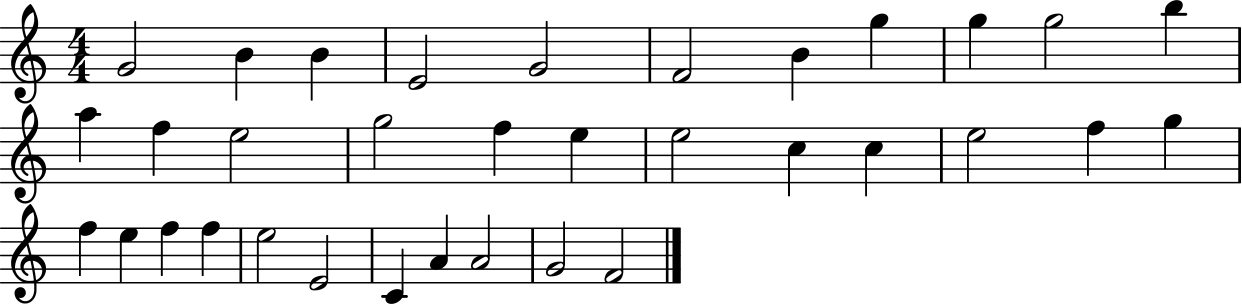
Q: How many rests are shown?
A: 0